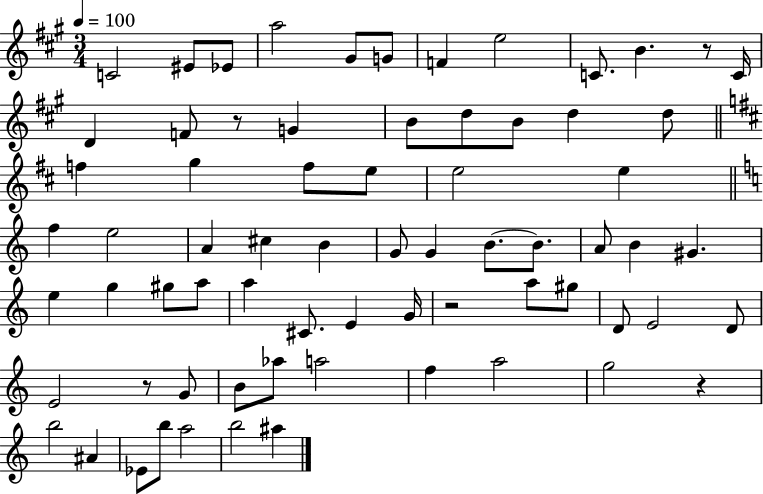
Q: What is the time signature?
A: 3/4